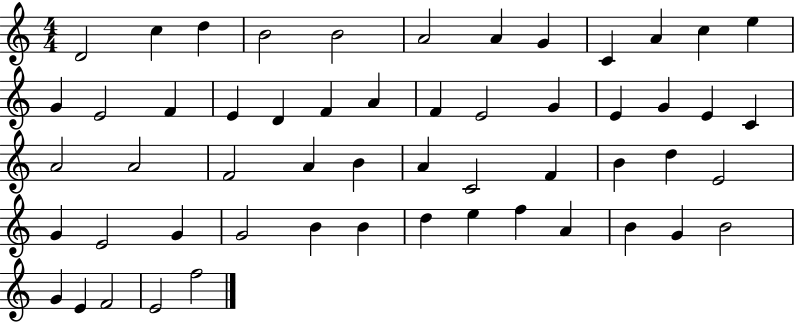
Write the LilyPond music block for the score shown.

{
  \clef treble
  \numericTimeSignature
  \time 4/4
  \key c \major
  d'2 c''4 d''4 | b'2 b'2 | a'2 a'4 g'4 | c'4 a'4 c''4 e''4 | \break g'4 e'2 f'4 | e'4 d'4 f'4 a'4 | f'4 e'2 g'4 | e'4 g'4 e'4 c'4 | \break a'2 a'2 | f'2 a'4 b'4 | a'4 c'2 f'4 | b'4 d''4 e'2 | \break g'4 e'2 g'4 | g'2 b'4 b'4 | d''4 e''4 f''4 a'4 | b'4 g'4 b'2 | \break g'4 e'4 f'2 | e'2 f''2 | \bar "|."
}